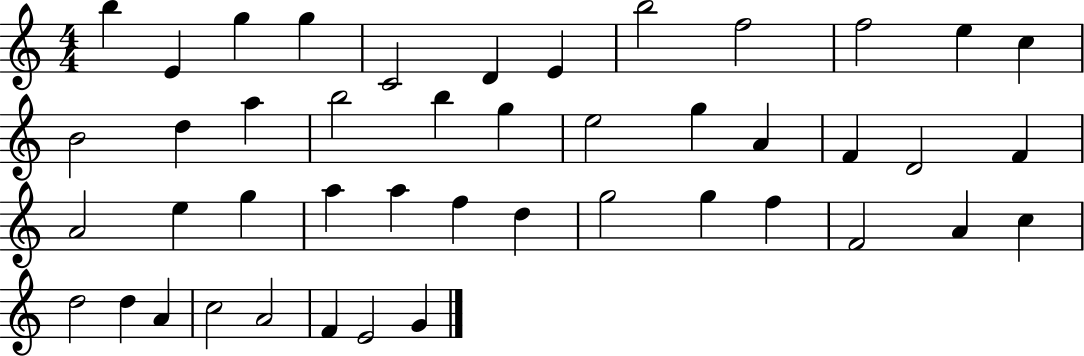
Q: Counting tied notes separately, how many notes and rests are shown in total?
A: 45